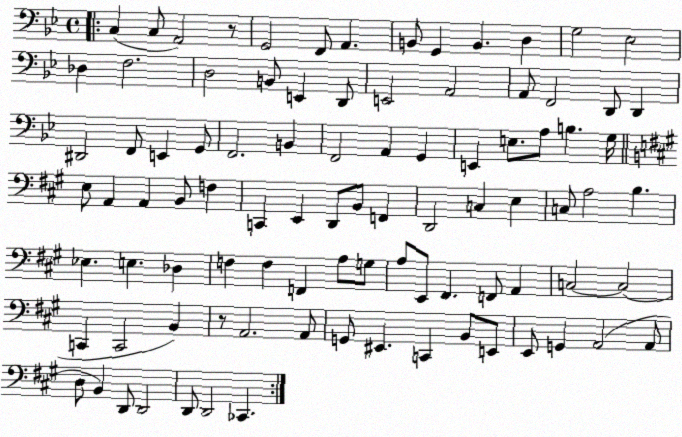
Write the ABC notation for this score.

X:1
T:
M:C
L:1/8
K:Bb clef=bass
|: (C,2 C, A,,4) z | G,,4 F,, A,,3 | =B,, G,,2 =B,,3 D,2 | G,4 E,4 |
_D,2 F,6 | D,4 =B,, =E,,2 D,, | =E,,4 A,,4 | A,, F,,4 D,, D,,2 |
^D,,4 F,, =E,,2 G,, | F,,6 =B,,2 | F,,4 A,,2 G,,2 | =E,,2 =E,3/2 A, =B,3 G,/2 ||
K:A clef=bass
E, A,,2 A,,2 B,, =F,2 | =C,,2 E,,2 D,, B,, =F,,2 | D,,4 =C,2 E,2 | =C, A,4 B,3 |
_E,3 =E,3 _D,2 | =F,2 =F,2 =F,,2 A, =G, | A, E,, F,,3 =F,, A,,2 | =C,4- (=C,4 |
=C,,2 =C,,4 B,,2) | z A,,6 A,, | =G,, ^E,,3 =C,,2 B,, =E,, | E,, =G,,2 (A,,4 A,, |
D, B,,2) D,, D,,4 | D,, D,,4 _C,,3 :|